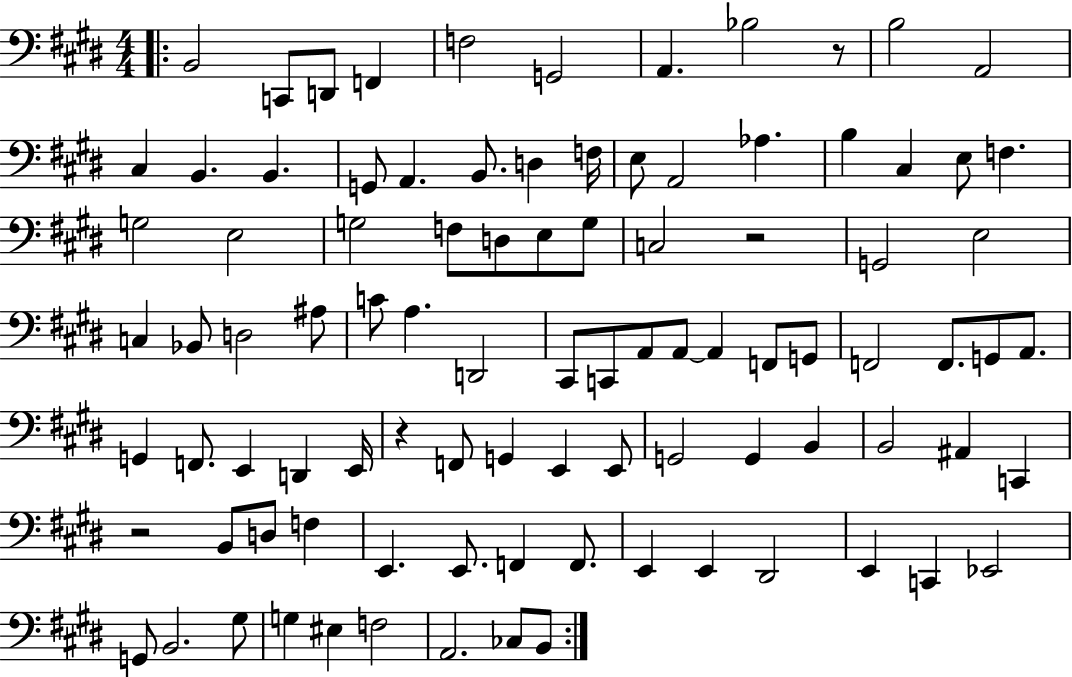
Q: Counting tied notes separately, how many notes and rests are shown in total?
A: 94